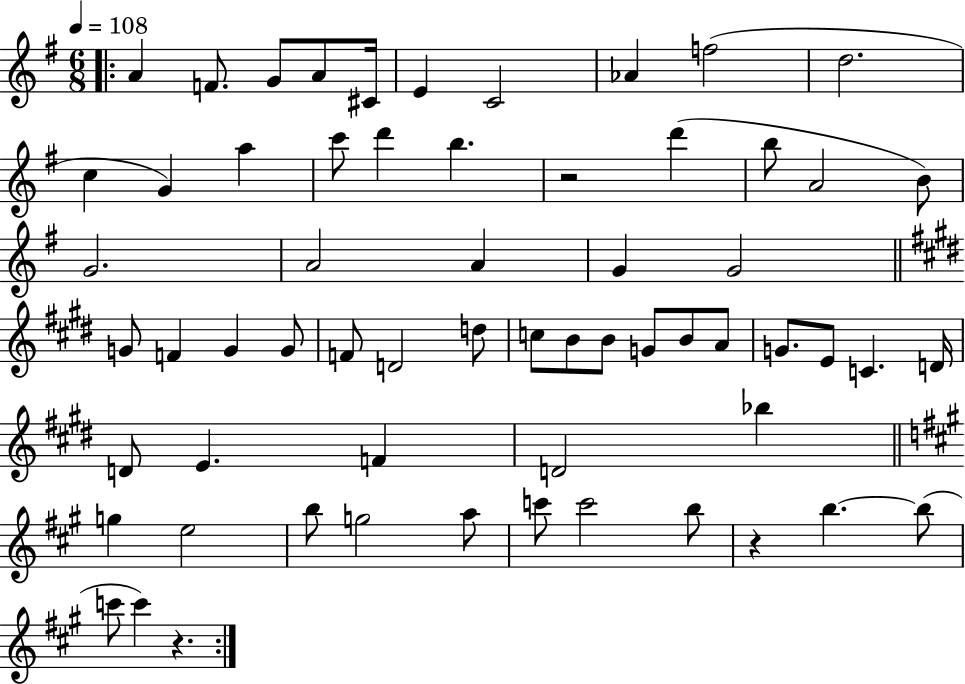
{
  \clef treble
  \numericTimeSignature
  \time 6/8
  \key g \major
  \tempo 4 = 108
  \repeat volta 2 { \bar ".|:" a'4 f'8. g'8 a'8 cis'16 | e'4 c'2 | aes'4 f''2( | d''2. | \break c''4 g'4) a''4 | c'''8 d'''4 b''4. | r2 d'''4( | b''8 a'2 b'8) | \break g'2. | a'2 a'4 | g'4 g'2 | \bar "||" \break \key e \major g'8 f'4 g'4 g'8 | f'8 d'2 d''8 | c''8 b'8 b'8 g'8 b'8 a'8 | g'8. e'8 c'4. d'16 | \break d'8 e'4. f'4 | d'2 bes''4 | \bar "||" \break \key a \major g''4 e''2 | b''8 g''2 a''8 | c'''8 c'''2 b''8 | r4 b''4.~ b''8( | \break c'''8 c'''4) r4. | }
}